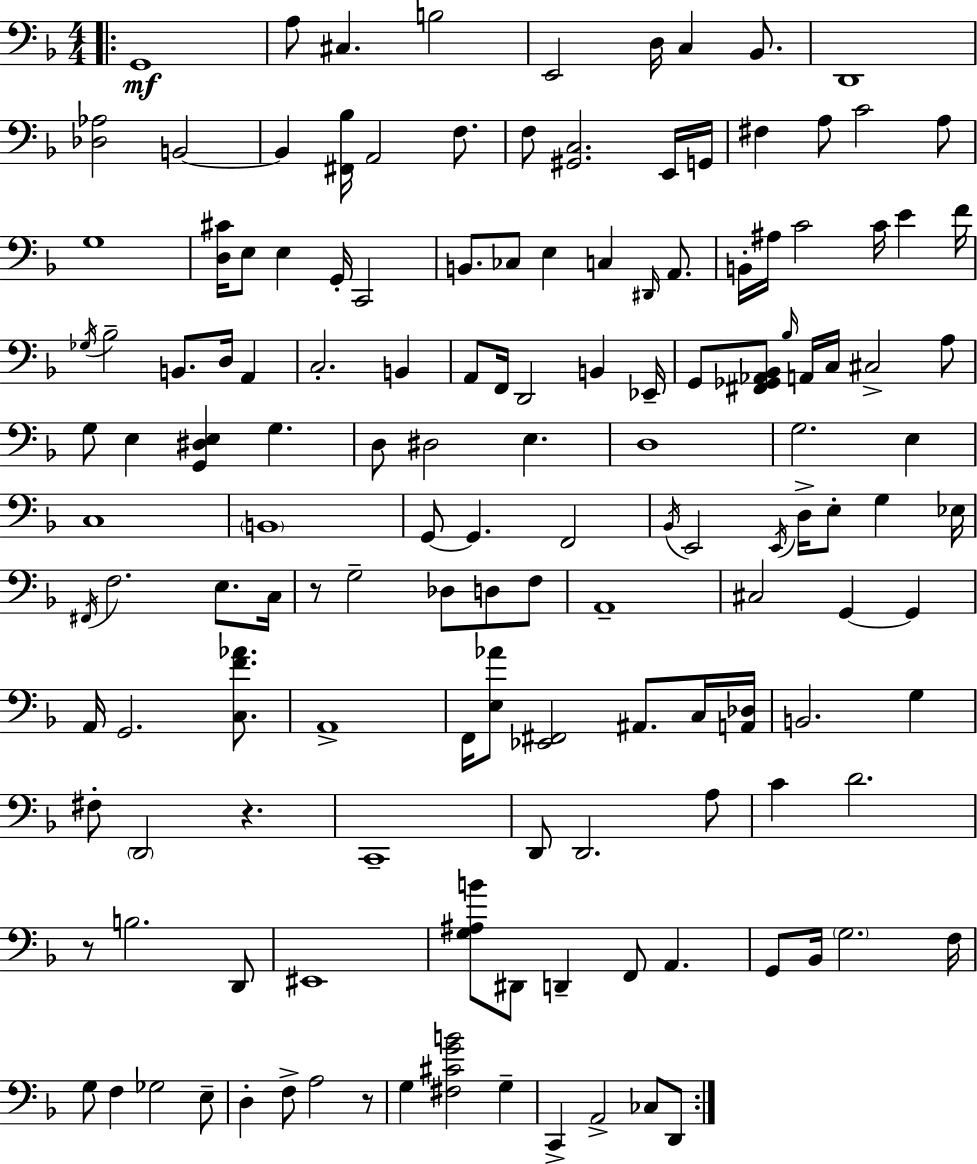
{
  \clef bass
  \numericTimeSignature
  \time 4/4
  \key d \minor
  \repeat volta 2 { \bar ".|:" g,1\mf | a8 cis4. b2 | e,2 d16 c4 bes,8. | d,1 | \break <des aes>2 b,2~ | b,4 <fis, bes>16 a,2 f8. | f8 <gis, c>2. e,16 g,16 | fis4 a8 c'2 a8 | \break g1 | <d cis'>16 e8 e4 g,16-. c,2 | b,8. ces8 e4 c4 \grace { dis,16 } a,8. | b,16-. ais16 c'2 c'16 e'4 f'16 | \break \acciaccatura { ges16 } bes2-- b,8. d16 a,4 | c2.-. b,4 | a,8 f,16 d,2 b,4 ees,16-- | g,8 <fis, ges, aes, bes,>8 \grace { bes16 } a,16 c16 cis2-> a8 | \break g8 e4 <g, dis e>4 g4. | d8 dis2 e4. | d1 | g2. e4 | \break c1 | \parenthesize b,1 | g,8~ g,4. f,2 | \acciaccatura { bes,16 } e,2 \acciaccatura { e,16 } d16-> e8-. g4 ees16 | \break \acciaccatura { fis,16 } f2. e8. c16 | r8 g2-- des8 d8 f8 | a,1-- | cis2 g,4~ g,4 | \break a,16 g,2. <c f' aes'>8. | a,1-> | f,16 <e aes'>8 <ees, fis,>2 ais,8. c16 <a, des>16 | b,2. g4 | \break fis8-. \parenthesize d,2 r4. | c,1-- | d,8 d,2. a8 | c'4 d'2. | \break r8 b2. d,8 | eis,1 | <g ais b'>8 dis,8 d,4-- f,8 a,4. | g,8 bes,16 \parenthesize g2. f16 | \break g8 f4 ges2 e8-- | d4-. f8-> a2 r8 | g4 <fis cis' g' b'>2 g4-- | c,4-> a,2-> ces8 d,8 | \break }
}